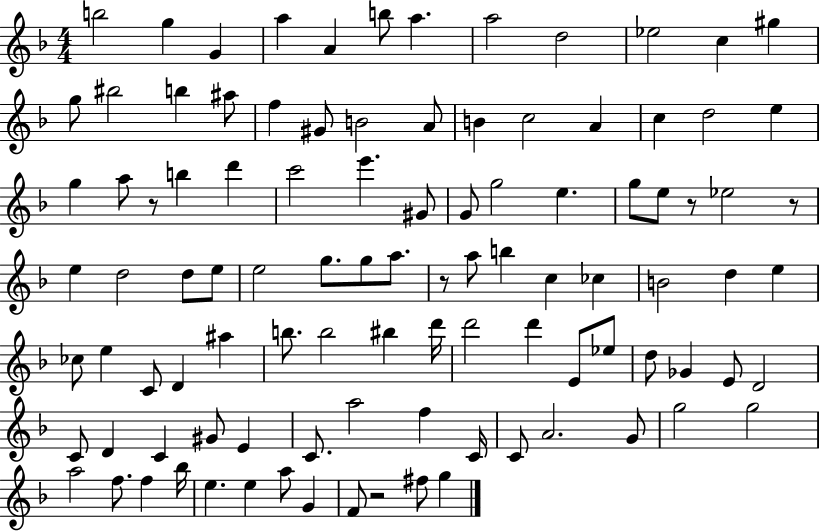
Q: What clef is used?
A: treble